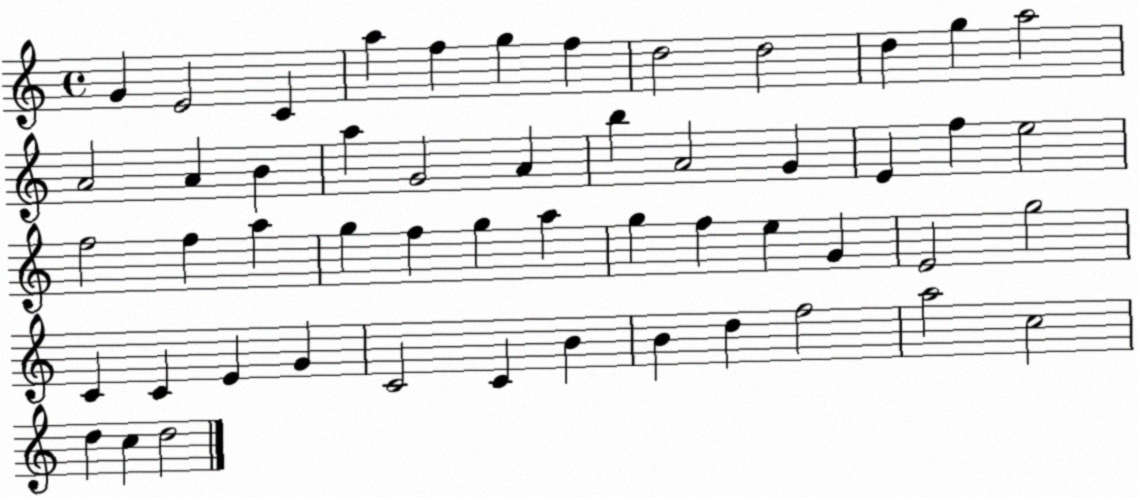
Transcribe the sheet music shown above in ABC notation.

X:1
T:
M:C
L:1/8
K:C
G2 E4 C2 | a2 f2 g2 f2 | d4 d4 | d2 g2 a4 |
A4 A2 B2 | a2 G4 A2 | b2 A4 G2 | E2 f2 e4 |
f4 f2 a2 | g2 f2 g2 a2 | g2 f2 e2 G2 | E4 g4 |
C2 C2 E2 G2 | C4 C2 B2 | B2 d2 f4 | a4 c4 |
d2 c2 d4 |]